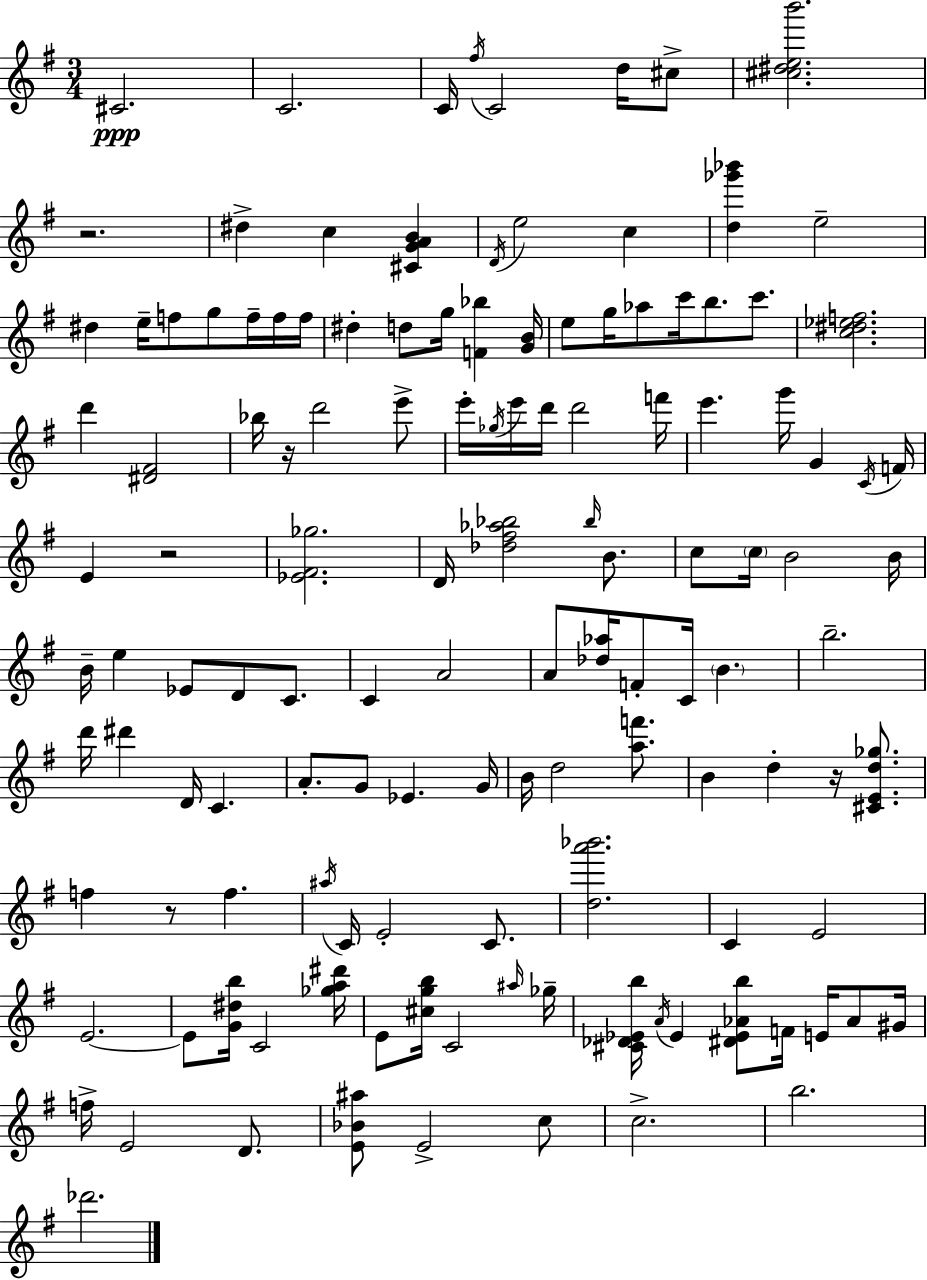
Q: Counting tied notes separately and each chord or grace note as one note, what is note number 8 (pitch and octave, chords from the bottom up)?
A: [C#5,D#5,E5,B6]